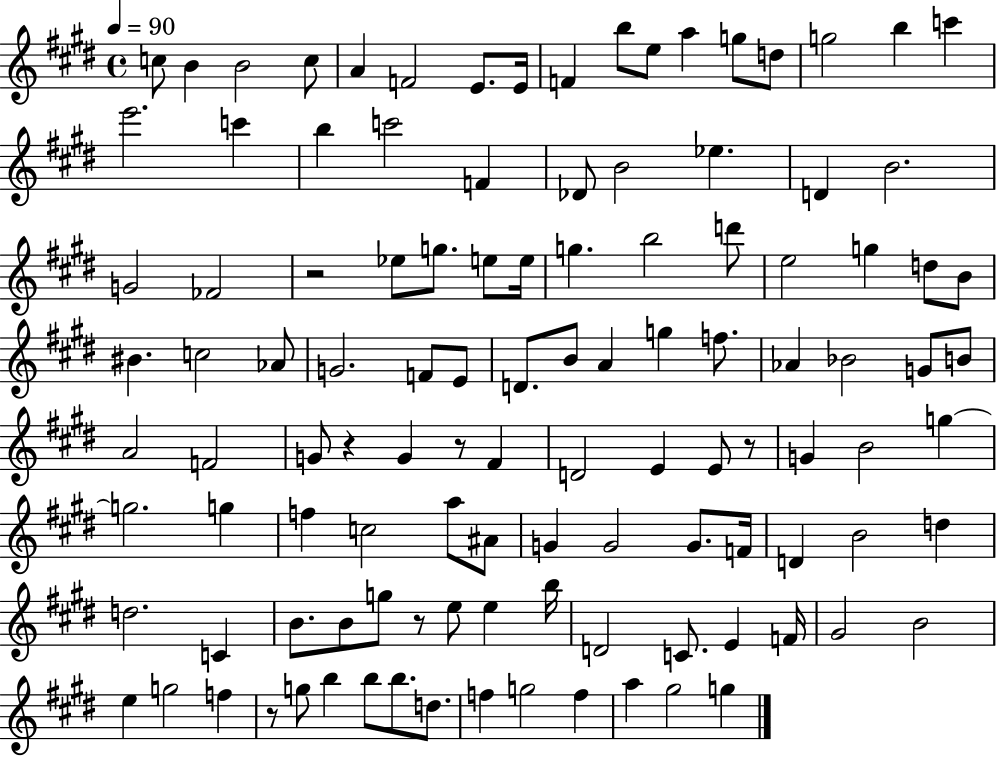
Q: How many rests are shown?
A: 6